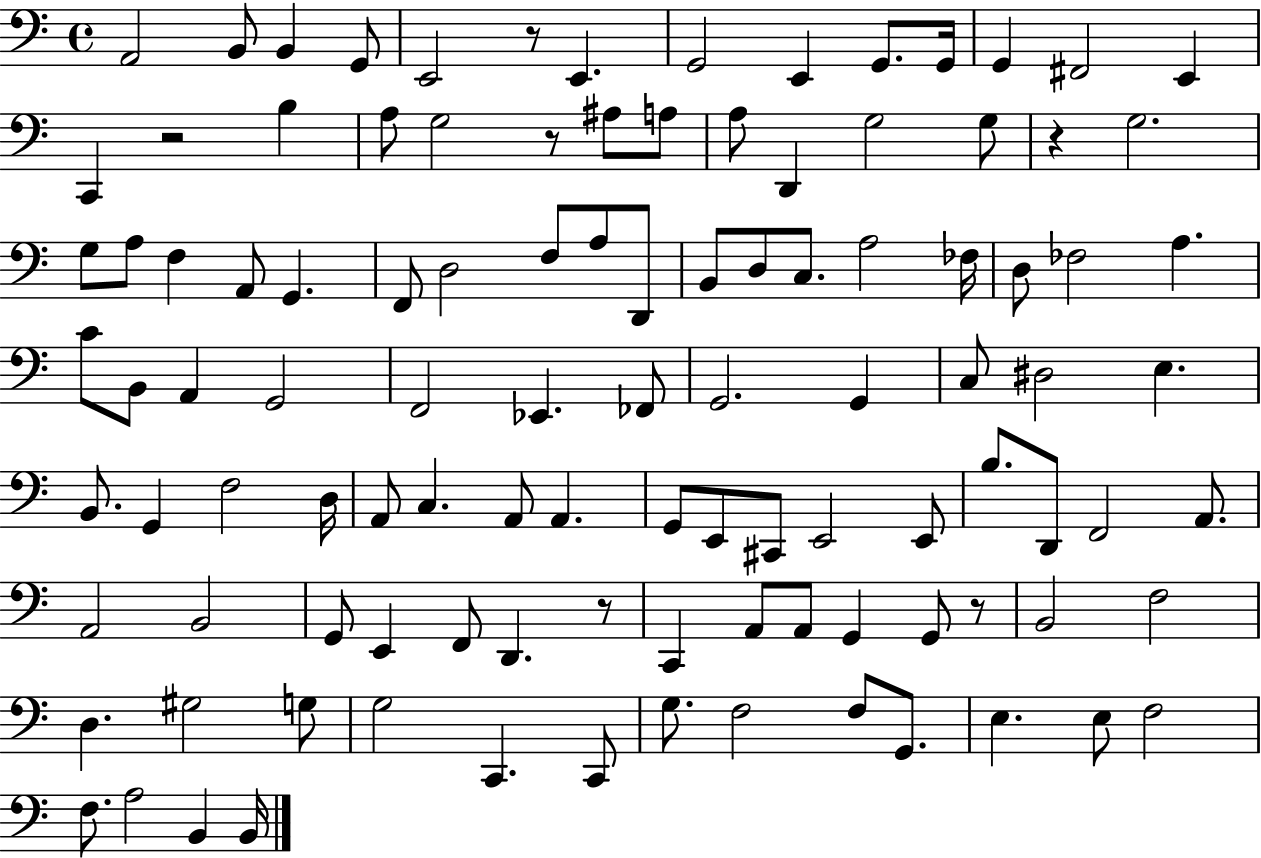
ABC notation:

X:1
T:
M:C
L:1/8
K:C clef=bass
A,,4 B,, B,,2 G,, | E,,4 z E,,3 | G,,4 E,,2 G,,3/2 G,,/2 | G,,2 ^F,,4 E,,2 |
C,,2 z4 B,2 | A, G,4 z ^A, =A, | A, D,,2 G,4 G, | z2 G,6 |
G, A, F,2 A,, G,,3 | F,, D,4 F, A, D,, | B,, D, C,3/2 A,4 _F,/2 | D, _F,4 A,3 |
C B,, A,,2 G,,4 | F,,4 _E,,3 _F,, | G,,6 G,,2 | C, ^D,4 E,3 |
B,,3/2 G,,2 F,4 D,/2 | A,, C,3 A,, A,,3 | G,, E,, ^C,, E,,4 E,, | B,3/2 D,, F,,4 A,,3/2 |
A,,4 B,,4 | G,, E,,2 F,, D,,3 z | C,,2 A,, A,, G,,2 G,, z | B,,4 F,4 |
D,3 ^G,4 =G, | G,4 C,,3 C,, | G,3/2 F,4 F, G,,3/2 | E,3 E, F,4 |
F,3/2 A,4 B,,2 B,,/2 |]